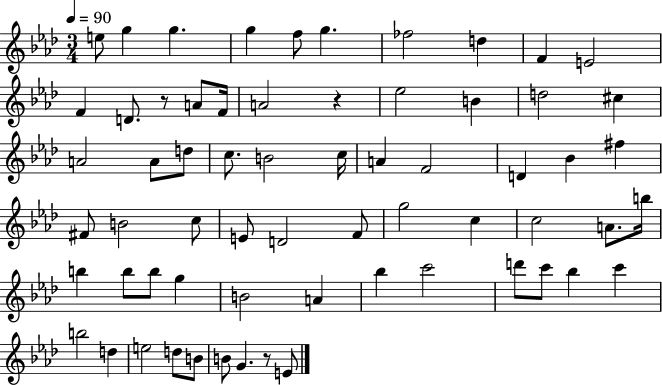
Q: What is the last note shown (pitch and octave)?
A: E4